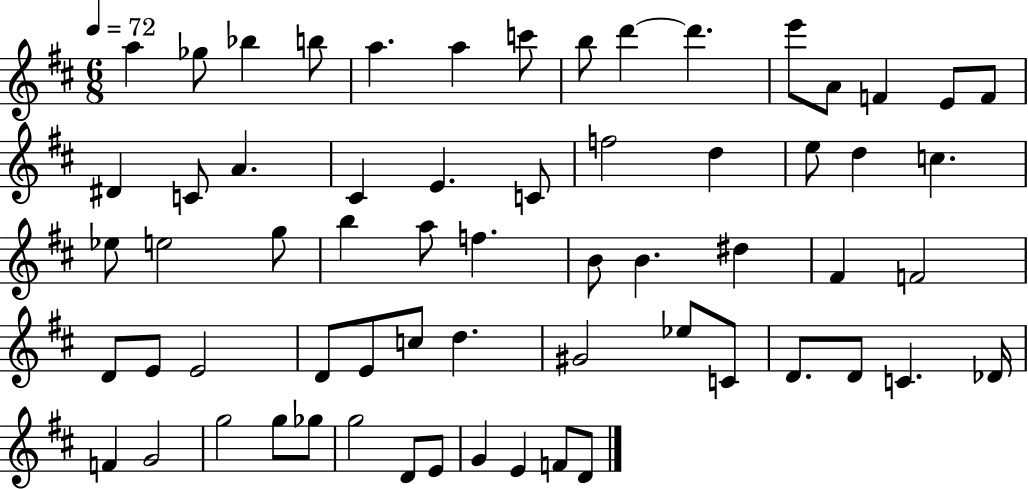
A5/q Gb5/e Bb5/q B5/e A5/q. A5/q C6/e B5/e D6/q D6/q. E6/e A4/e F4/q E4/e F4/e D#4/q C4/e A4/q. C#4/q E4/q. C4/e F5/h D5/q E5/e D5/q C5/q. Eb5/e E5/h G5/e B5/q A5/e F5/q. B4/e B4/q. D#5/q F#4/q F4/h D4/e E4/e E4/h D4/e E4/e C5/e D5/q. G#4/h Eb5/e C4/e D4/e. D4/e C4/q. Db4/s F4/q G4/h G5/h G5/e Gb5/e G5/h D4/e E4/e G4/q E4/q F4/e D4/e